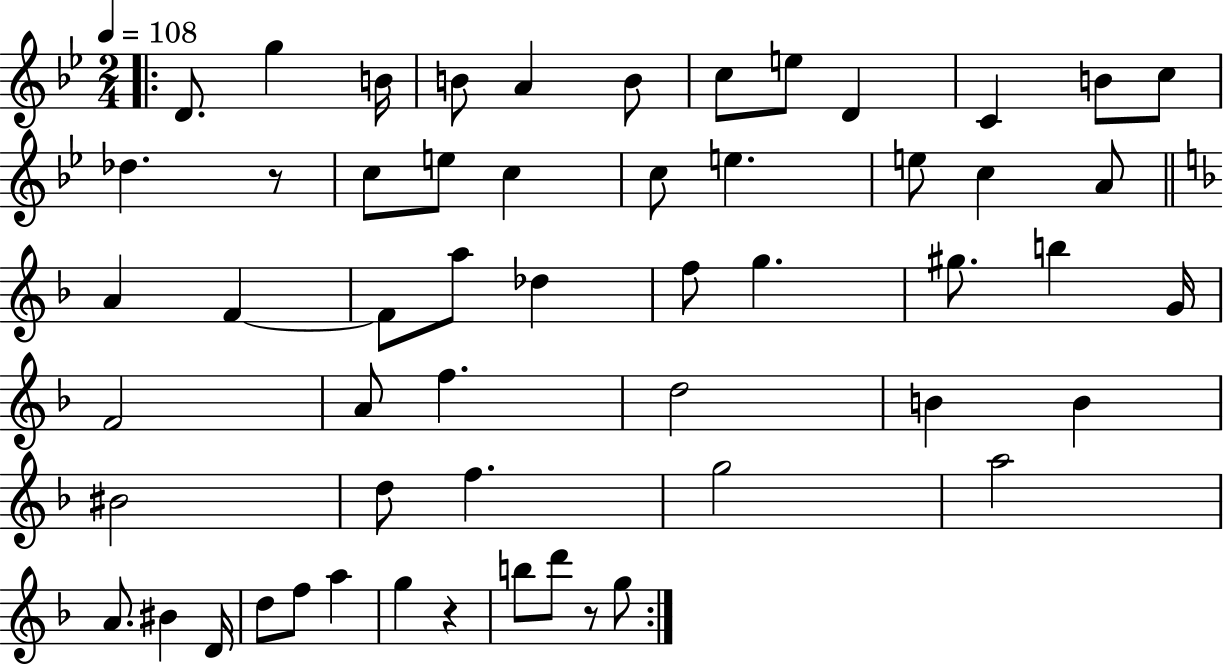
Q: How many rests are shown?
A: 3